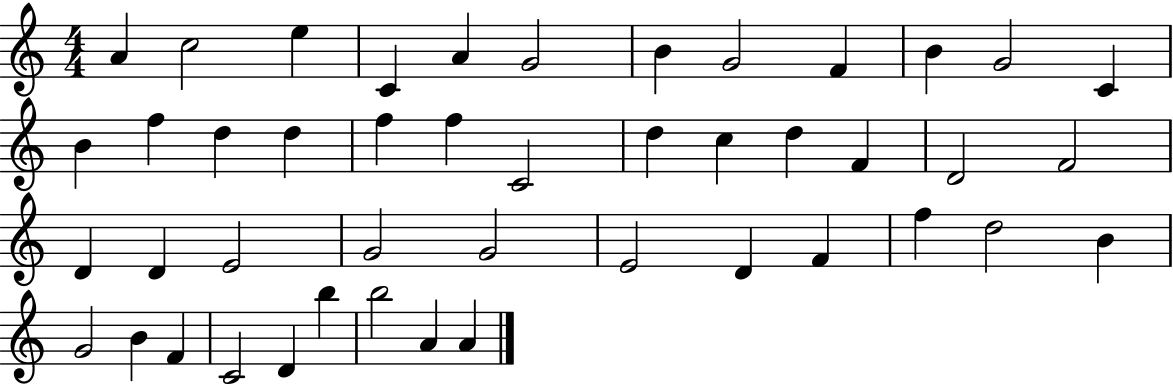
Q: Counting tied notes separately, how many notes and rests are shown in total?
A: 45